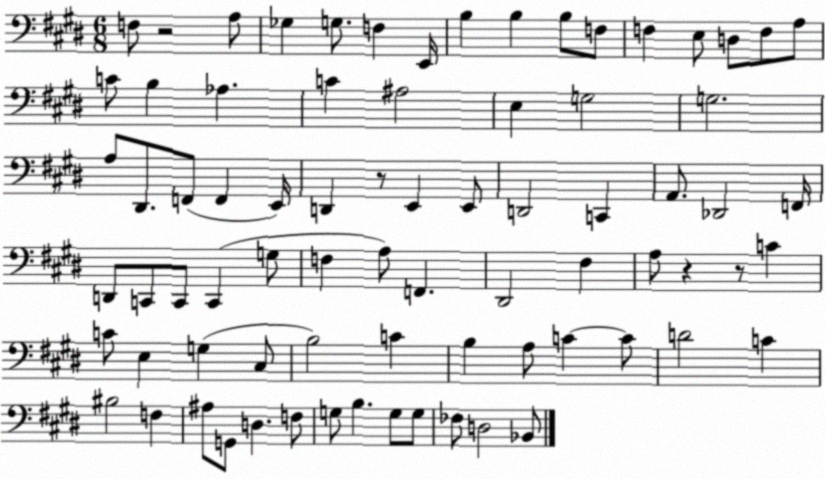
X:1
T:
M:6/8
L:1/8
K:E clef=bass
=F, z4 A, | _G,2 =G,3/2 =F,2 E,,/2 | B,2 B,2 B, =F, | =F,2 E, =D, =F, A, |
=C B,2 _A,3 | =C2 ^A,4 | E,2 =G,4 | =G,6 |
A, D,,3/2 (=F,, =F,,2 E,,/2) | =D,,2 z E,,2 E,, | =D,,4 =C,,2 | A,,3/2 _D,,4 =F,,/2 |
=D,, =C,, =C,, (=C,,2 =G, | =F,2 A,) =F,,3 | D,,4 F,2 | A, z2 z =C2 |
=C E,2 (=G,2 ^C, | B,4) =C2 | B,2 A, =C2- =C | =D4 =C2 |
^B,4 =F,2 | ^A, =G,, =D,3 =F, | =G, B,3 =G, =G, | _F, =D,4 _B,, |]